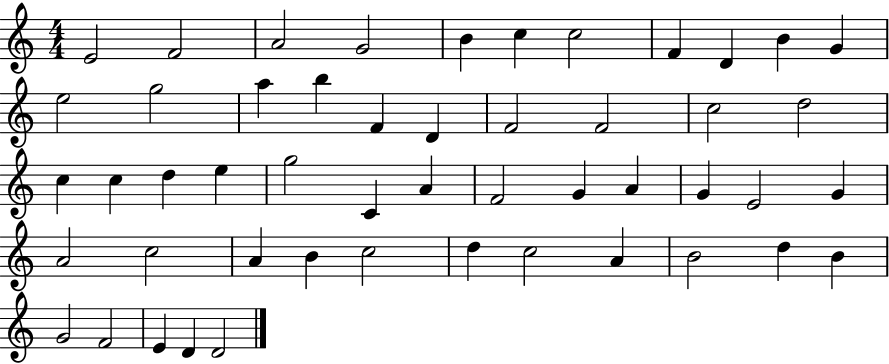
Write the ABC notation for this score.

X:1
T:
M:4/4
L:1/8
K:C
E4 F4 | A4 G4 | B2 c2 c4 | F2 D2 B2 G2 |
e4 g4 | a2 b2 F2 D2 | F4 F4 | c4 d4 |
c2 c2 d2 e2 | g4 C2 A2 | F4 G2 A2 | G2 E4 G2 |
A4 c4 | A2 B2 c4 | d2 c4 A2 | B4 d2 B2 |
G4 F4 | E2 D2 D4 |]